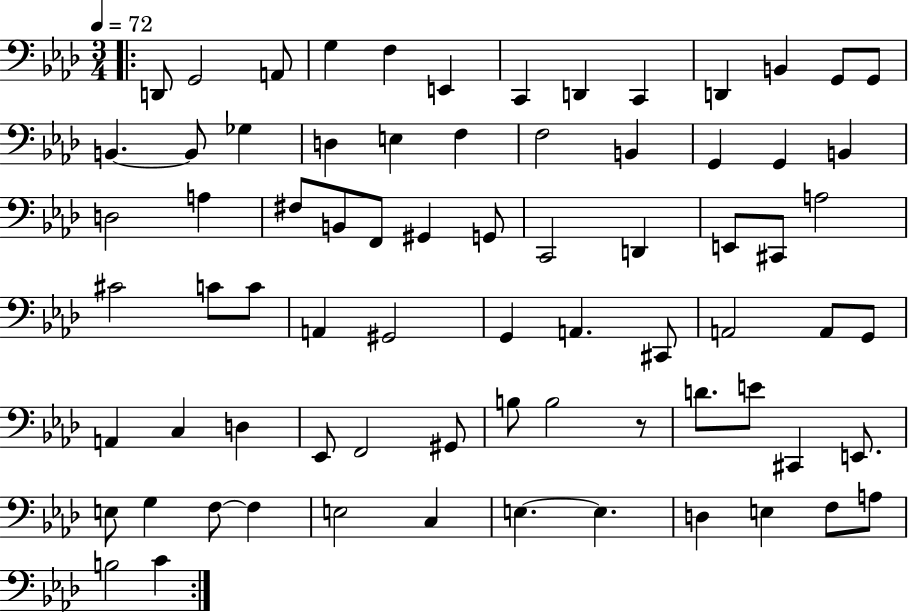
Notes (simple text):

D2/e G2/h A2/e G3/q F3/q E2/q C2/q D2/q C2/q D2/q B2/q G2/e G2/e B2/q. B2/e Gb3/q D3/q E3/q F3/q F3/h B2/q G2/q G2/q B2/q D3/h A3/q F#3/e B2/e F2/e G#2/q G2/e C2/h D2/q E2/e C#2/e A3/h C#4/h C4/e C4/e A2/q G#2/h G2/q A2/q. C#2/e A2/h A2/e G2/e A2/q C3/q D3/q Eb2/e F2/h G#2/e B3/e B3/h R/e D4/e. E4/e C#2/q E2/e. E3/e G3/q F3/e F3/q E3/h C3/q E3/q. E3/q. D3/q E3/q F3/e A3/e B3/h C4/q